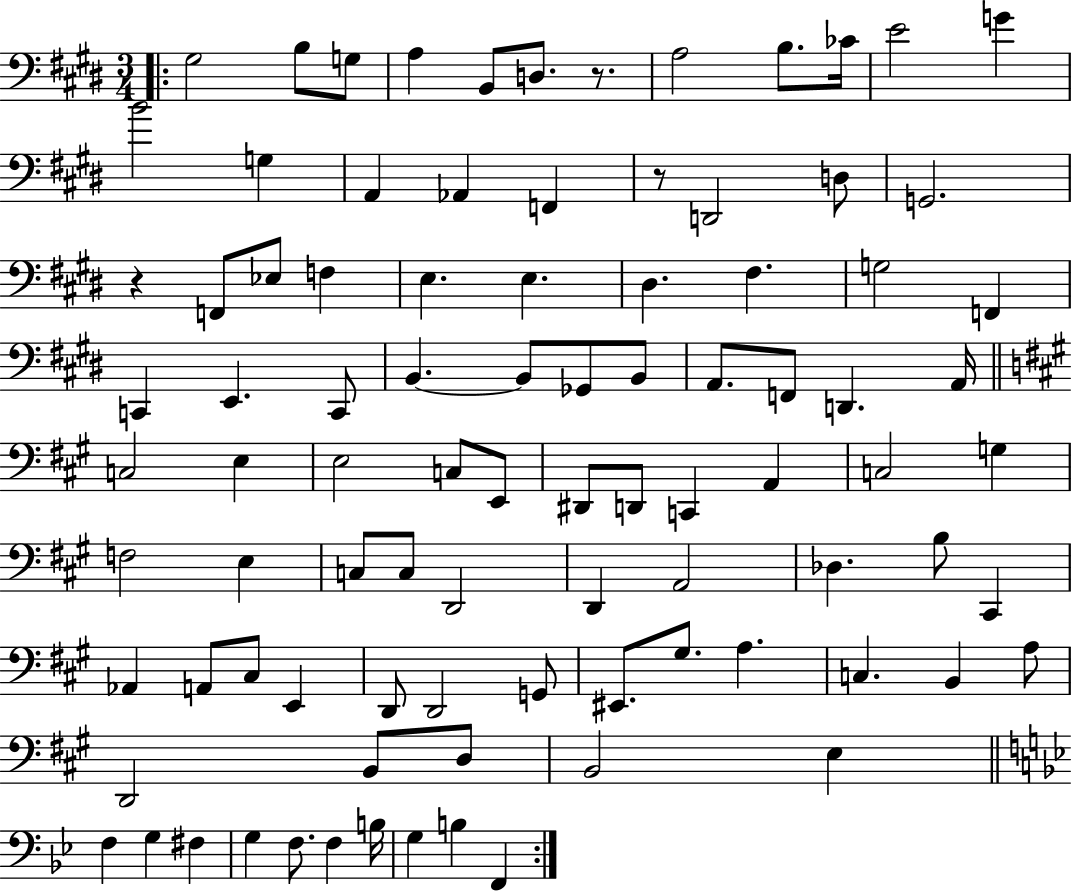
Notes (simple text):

G#3/h B3/e G3/e A3/q B2/e D3/e. R/e. A3/h B3/e. Cb4/s E4/h G4/q B4/h G3/q A2/q Ab2/q F2/q R/e D2/h D3/e G2/h. R/q F2/e Eb3/e F3/q E3/q. E3/q. D#3/q. F#3/q. G3/h F2/q C2/q E2/q. C2/e B2/q. B2/e Gb2/e B2/e A2/e. F2/e D2/q. A2/s C3/h E3/q E3/h C3/e E2/e D#2/e D2/e C2/q A2/q C3/h G3/q F3/h E3/q C3/e C3/e D2/h D2/q A2/h Db3/q. B3/e C#2/q Ab2/q A2/e C#3/e E2/q D2/e D2/h G2/e E#2/e. G#3/e. A3/q. C3/q. B2/q A3/e D2/h B2/e D3/e B2/h E3/q F3/q G3/q F#3/q G3/q F3/e. F3/q B3/s G3/q B3/q F2/q